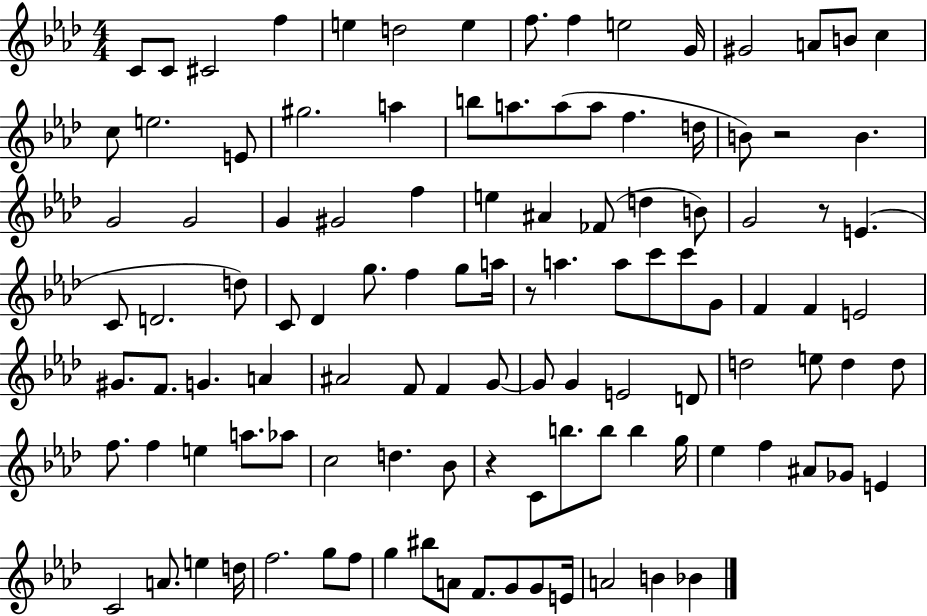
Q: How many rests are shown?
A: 4